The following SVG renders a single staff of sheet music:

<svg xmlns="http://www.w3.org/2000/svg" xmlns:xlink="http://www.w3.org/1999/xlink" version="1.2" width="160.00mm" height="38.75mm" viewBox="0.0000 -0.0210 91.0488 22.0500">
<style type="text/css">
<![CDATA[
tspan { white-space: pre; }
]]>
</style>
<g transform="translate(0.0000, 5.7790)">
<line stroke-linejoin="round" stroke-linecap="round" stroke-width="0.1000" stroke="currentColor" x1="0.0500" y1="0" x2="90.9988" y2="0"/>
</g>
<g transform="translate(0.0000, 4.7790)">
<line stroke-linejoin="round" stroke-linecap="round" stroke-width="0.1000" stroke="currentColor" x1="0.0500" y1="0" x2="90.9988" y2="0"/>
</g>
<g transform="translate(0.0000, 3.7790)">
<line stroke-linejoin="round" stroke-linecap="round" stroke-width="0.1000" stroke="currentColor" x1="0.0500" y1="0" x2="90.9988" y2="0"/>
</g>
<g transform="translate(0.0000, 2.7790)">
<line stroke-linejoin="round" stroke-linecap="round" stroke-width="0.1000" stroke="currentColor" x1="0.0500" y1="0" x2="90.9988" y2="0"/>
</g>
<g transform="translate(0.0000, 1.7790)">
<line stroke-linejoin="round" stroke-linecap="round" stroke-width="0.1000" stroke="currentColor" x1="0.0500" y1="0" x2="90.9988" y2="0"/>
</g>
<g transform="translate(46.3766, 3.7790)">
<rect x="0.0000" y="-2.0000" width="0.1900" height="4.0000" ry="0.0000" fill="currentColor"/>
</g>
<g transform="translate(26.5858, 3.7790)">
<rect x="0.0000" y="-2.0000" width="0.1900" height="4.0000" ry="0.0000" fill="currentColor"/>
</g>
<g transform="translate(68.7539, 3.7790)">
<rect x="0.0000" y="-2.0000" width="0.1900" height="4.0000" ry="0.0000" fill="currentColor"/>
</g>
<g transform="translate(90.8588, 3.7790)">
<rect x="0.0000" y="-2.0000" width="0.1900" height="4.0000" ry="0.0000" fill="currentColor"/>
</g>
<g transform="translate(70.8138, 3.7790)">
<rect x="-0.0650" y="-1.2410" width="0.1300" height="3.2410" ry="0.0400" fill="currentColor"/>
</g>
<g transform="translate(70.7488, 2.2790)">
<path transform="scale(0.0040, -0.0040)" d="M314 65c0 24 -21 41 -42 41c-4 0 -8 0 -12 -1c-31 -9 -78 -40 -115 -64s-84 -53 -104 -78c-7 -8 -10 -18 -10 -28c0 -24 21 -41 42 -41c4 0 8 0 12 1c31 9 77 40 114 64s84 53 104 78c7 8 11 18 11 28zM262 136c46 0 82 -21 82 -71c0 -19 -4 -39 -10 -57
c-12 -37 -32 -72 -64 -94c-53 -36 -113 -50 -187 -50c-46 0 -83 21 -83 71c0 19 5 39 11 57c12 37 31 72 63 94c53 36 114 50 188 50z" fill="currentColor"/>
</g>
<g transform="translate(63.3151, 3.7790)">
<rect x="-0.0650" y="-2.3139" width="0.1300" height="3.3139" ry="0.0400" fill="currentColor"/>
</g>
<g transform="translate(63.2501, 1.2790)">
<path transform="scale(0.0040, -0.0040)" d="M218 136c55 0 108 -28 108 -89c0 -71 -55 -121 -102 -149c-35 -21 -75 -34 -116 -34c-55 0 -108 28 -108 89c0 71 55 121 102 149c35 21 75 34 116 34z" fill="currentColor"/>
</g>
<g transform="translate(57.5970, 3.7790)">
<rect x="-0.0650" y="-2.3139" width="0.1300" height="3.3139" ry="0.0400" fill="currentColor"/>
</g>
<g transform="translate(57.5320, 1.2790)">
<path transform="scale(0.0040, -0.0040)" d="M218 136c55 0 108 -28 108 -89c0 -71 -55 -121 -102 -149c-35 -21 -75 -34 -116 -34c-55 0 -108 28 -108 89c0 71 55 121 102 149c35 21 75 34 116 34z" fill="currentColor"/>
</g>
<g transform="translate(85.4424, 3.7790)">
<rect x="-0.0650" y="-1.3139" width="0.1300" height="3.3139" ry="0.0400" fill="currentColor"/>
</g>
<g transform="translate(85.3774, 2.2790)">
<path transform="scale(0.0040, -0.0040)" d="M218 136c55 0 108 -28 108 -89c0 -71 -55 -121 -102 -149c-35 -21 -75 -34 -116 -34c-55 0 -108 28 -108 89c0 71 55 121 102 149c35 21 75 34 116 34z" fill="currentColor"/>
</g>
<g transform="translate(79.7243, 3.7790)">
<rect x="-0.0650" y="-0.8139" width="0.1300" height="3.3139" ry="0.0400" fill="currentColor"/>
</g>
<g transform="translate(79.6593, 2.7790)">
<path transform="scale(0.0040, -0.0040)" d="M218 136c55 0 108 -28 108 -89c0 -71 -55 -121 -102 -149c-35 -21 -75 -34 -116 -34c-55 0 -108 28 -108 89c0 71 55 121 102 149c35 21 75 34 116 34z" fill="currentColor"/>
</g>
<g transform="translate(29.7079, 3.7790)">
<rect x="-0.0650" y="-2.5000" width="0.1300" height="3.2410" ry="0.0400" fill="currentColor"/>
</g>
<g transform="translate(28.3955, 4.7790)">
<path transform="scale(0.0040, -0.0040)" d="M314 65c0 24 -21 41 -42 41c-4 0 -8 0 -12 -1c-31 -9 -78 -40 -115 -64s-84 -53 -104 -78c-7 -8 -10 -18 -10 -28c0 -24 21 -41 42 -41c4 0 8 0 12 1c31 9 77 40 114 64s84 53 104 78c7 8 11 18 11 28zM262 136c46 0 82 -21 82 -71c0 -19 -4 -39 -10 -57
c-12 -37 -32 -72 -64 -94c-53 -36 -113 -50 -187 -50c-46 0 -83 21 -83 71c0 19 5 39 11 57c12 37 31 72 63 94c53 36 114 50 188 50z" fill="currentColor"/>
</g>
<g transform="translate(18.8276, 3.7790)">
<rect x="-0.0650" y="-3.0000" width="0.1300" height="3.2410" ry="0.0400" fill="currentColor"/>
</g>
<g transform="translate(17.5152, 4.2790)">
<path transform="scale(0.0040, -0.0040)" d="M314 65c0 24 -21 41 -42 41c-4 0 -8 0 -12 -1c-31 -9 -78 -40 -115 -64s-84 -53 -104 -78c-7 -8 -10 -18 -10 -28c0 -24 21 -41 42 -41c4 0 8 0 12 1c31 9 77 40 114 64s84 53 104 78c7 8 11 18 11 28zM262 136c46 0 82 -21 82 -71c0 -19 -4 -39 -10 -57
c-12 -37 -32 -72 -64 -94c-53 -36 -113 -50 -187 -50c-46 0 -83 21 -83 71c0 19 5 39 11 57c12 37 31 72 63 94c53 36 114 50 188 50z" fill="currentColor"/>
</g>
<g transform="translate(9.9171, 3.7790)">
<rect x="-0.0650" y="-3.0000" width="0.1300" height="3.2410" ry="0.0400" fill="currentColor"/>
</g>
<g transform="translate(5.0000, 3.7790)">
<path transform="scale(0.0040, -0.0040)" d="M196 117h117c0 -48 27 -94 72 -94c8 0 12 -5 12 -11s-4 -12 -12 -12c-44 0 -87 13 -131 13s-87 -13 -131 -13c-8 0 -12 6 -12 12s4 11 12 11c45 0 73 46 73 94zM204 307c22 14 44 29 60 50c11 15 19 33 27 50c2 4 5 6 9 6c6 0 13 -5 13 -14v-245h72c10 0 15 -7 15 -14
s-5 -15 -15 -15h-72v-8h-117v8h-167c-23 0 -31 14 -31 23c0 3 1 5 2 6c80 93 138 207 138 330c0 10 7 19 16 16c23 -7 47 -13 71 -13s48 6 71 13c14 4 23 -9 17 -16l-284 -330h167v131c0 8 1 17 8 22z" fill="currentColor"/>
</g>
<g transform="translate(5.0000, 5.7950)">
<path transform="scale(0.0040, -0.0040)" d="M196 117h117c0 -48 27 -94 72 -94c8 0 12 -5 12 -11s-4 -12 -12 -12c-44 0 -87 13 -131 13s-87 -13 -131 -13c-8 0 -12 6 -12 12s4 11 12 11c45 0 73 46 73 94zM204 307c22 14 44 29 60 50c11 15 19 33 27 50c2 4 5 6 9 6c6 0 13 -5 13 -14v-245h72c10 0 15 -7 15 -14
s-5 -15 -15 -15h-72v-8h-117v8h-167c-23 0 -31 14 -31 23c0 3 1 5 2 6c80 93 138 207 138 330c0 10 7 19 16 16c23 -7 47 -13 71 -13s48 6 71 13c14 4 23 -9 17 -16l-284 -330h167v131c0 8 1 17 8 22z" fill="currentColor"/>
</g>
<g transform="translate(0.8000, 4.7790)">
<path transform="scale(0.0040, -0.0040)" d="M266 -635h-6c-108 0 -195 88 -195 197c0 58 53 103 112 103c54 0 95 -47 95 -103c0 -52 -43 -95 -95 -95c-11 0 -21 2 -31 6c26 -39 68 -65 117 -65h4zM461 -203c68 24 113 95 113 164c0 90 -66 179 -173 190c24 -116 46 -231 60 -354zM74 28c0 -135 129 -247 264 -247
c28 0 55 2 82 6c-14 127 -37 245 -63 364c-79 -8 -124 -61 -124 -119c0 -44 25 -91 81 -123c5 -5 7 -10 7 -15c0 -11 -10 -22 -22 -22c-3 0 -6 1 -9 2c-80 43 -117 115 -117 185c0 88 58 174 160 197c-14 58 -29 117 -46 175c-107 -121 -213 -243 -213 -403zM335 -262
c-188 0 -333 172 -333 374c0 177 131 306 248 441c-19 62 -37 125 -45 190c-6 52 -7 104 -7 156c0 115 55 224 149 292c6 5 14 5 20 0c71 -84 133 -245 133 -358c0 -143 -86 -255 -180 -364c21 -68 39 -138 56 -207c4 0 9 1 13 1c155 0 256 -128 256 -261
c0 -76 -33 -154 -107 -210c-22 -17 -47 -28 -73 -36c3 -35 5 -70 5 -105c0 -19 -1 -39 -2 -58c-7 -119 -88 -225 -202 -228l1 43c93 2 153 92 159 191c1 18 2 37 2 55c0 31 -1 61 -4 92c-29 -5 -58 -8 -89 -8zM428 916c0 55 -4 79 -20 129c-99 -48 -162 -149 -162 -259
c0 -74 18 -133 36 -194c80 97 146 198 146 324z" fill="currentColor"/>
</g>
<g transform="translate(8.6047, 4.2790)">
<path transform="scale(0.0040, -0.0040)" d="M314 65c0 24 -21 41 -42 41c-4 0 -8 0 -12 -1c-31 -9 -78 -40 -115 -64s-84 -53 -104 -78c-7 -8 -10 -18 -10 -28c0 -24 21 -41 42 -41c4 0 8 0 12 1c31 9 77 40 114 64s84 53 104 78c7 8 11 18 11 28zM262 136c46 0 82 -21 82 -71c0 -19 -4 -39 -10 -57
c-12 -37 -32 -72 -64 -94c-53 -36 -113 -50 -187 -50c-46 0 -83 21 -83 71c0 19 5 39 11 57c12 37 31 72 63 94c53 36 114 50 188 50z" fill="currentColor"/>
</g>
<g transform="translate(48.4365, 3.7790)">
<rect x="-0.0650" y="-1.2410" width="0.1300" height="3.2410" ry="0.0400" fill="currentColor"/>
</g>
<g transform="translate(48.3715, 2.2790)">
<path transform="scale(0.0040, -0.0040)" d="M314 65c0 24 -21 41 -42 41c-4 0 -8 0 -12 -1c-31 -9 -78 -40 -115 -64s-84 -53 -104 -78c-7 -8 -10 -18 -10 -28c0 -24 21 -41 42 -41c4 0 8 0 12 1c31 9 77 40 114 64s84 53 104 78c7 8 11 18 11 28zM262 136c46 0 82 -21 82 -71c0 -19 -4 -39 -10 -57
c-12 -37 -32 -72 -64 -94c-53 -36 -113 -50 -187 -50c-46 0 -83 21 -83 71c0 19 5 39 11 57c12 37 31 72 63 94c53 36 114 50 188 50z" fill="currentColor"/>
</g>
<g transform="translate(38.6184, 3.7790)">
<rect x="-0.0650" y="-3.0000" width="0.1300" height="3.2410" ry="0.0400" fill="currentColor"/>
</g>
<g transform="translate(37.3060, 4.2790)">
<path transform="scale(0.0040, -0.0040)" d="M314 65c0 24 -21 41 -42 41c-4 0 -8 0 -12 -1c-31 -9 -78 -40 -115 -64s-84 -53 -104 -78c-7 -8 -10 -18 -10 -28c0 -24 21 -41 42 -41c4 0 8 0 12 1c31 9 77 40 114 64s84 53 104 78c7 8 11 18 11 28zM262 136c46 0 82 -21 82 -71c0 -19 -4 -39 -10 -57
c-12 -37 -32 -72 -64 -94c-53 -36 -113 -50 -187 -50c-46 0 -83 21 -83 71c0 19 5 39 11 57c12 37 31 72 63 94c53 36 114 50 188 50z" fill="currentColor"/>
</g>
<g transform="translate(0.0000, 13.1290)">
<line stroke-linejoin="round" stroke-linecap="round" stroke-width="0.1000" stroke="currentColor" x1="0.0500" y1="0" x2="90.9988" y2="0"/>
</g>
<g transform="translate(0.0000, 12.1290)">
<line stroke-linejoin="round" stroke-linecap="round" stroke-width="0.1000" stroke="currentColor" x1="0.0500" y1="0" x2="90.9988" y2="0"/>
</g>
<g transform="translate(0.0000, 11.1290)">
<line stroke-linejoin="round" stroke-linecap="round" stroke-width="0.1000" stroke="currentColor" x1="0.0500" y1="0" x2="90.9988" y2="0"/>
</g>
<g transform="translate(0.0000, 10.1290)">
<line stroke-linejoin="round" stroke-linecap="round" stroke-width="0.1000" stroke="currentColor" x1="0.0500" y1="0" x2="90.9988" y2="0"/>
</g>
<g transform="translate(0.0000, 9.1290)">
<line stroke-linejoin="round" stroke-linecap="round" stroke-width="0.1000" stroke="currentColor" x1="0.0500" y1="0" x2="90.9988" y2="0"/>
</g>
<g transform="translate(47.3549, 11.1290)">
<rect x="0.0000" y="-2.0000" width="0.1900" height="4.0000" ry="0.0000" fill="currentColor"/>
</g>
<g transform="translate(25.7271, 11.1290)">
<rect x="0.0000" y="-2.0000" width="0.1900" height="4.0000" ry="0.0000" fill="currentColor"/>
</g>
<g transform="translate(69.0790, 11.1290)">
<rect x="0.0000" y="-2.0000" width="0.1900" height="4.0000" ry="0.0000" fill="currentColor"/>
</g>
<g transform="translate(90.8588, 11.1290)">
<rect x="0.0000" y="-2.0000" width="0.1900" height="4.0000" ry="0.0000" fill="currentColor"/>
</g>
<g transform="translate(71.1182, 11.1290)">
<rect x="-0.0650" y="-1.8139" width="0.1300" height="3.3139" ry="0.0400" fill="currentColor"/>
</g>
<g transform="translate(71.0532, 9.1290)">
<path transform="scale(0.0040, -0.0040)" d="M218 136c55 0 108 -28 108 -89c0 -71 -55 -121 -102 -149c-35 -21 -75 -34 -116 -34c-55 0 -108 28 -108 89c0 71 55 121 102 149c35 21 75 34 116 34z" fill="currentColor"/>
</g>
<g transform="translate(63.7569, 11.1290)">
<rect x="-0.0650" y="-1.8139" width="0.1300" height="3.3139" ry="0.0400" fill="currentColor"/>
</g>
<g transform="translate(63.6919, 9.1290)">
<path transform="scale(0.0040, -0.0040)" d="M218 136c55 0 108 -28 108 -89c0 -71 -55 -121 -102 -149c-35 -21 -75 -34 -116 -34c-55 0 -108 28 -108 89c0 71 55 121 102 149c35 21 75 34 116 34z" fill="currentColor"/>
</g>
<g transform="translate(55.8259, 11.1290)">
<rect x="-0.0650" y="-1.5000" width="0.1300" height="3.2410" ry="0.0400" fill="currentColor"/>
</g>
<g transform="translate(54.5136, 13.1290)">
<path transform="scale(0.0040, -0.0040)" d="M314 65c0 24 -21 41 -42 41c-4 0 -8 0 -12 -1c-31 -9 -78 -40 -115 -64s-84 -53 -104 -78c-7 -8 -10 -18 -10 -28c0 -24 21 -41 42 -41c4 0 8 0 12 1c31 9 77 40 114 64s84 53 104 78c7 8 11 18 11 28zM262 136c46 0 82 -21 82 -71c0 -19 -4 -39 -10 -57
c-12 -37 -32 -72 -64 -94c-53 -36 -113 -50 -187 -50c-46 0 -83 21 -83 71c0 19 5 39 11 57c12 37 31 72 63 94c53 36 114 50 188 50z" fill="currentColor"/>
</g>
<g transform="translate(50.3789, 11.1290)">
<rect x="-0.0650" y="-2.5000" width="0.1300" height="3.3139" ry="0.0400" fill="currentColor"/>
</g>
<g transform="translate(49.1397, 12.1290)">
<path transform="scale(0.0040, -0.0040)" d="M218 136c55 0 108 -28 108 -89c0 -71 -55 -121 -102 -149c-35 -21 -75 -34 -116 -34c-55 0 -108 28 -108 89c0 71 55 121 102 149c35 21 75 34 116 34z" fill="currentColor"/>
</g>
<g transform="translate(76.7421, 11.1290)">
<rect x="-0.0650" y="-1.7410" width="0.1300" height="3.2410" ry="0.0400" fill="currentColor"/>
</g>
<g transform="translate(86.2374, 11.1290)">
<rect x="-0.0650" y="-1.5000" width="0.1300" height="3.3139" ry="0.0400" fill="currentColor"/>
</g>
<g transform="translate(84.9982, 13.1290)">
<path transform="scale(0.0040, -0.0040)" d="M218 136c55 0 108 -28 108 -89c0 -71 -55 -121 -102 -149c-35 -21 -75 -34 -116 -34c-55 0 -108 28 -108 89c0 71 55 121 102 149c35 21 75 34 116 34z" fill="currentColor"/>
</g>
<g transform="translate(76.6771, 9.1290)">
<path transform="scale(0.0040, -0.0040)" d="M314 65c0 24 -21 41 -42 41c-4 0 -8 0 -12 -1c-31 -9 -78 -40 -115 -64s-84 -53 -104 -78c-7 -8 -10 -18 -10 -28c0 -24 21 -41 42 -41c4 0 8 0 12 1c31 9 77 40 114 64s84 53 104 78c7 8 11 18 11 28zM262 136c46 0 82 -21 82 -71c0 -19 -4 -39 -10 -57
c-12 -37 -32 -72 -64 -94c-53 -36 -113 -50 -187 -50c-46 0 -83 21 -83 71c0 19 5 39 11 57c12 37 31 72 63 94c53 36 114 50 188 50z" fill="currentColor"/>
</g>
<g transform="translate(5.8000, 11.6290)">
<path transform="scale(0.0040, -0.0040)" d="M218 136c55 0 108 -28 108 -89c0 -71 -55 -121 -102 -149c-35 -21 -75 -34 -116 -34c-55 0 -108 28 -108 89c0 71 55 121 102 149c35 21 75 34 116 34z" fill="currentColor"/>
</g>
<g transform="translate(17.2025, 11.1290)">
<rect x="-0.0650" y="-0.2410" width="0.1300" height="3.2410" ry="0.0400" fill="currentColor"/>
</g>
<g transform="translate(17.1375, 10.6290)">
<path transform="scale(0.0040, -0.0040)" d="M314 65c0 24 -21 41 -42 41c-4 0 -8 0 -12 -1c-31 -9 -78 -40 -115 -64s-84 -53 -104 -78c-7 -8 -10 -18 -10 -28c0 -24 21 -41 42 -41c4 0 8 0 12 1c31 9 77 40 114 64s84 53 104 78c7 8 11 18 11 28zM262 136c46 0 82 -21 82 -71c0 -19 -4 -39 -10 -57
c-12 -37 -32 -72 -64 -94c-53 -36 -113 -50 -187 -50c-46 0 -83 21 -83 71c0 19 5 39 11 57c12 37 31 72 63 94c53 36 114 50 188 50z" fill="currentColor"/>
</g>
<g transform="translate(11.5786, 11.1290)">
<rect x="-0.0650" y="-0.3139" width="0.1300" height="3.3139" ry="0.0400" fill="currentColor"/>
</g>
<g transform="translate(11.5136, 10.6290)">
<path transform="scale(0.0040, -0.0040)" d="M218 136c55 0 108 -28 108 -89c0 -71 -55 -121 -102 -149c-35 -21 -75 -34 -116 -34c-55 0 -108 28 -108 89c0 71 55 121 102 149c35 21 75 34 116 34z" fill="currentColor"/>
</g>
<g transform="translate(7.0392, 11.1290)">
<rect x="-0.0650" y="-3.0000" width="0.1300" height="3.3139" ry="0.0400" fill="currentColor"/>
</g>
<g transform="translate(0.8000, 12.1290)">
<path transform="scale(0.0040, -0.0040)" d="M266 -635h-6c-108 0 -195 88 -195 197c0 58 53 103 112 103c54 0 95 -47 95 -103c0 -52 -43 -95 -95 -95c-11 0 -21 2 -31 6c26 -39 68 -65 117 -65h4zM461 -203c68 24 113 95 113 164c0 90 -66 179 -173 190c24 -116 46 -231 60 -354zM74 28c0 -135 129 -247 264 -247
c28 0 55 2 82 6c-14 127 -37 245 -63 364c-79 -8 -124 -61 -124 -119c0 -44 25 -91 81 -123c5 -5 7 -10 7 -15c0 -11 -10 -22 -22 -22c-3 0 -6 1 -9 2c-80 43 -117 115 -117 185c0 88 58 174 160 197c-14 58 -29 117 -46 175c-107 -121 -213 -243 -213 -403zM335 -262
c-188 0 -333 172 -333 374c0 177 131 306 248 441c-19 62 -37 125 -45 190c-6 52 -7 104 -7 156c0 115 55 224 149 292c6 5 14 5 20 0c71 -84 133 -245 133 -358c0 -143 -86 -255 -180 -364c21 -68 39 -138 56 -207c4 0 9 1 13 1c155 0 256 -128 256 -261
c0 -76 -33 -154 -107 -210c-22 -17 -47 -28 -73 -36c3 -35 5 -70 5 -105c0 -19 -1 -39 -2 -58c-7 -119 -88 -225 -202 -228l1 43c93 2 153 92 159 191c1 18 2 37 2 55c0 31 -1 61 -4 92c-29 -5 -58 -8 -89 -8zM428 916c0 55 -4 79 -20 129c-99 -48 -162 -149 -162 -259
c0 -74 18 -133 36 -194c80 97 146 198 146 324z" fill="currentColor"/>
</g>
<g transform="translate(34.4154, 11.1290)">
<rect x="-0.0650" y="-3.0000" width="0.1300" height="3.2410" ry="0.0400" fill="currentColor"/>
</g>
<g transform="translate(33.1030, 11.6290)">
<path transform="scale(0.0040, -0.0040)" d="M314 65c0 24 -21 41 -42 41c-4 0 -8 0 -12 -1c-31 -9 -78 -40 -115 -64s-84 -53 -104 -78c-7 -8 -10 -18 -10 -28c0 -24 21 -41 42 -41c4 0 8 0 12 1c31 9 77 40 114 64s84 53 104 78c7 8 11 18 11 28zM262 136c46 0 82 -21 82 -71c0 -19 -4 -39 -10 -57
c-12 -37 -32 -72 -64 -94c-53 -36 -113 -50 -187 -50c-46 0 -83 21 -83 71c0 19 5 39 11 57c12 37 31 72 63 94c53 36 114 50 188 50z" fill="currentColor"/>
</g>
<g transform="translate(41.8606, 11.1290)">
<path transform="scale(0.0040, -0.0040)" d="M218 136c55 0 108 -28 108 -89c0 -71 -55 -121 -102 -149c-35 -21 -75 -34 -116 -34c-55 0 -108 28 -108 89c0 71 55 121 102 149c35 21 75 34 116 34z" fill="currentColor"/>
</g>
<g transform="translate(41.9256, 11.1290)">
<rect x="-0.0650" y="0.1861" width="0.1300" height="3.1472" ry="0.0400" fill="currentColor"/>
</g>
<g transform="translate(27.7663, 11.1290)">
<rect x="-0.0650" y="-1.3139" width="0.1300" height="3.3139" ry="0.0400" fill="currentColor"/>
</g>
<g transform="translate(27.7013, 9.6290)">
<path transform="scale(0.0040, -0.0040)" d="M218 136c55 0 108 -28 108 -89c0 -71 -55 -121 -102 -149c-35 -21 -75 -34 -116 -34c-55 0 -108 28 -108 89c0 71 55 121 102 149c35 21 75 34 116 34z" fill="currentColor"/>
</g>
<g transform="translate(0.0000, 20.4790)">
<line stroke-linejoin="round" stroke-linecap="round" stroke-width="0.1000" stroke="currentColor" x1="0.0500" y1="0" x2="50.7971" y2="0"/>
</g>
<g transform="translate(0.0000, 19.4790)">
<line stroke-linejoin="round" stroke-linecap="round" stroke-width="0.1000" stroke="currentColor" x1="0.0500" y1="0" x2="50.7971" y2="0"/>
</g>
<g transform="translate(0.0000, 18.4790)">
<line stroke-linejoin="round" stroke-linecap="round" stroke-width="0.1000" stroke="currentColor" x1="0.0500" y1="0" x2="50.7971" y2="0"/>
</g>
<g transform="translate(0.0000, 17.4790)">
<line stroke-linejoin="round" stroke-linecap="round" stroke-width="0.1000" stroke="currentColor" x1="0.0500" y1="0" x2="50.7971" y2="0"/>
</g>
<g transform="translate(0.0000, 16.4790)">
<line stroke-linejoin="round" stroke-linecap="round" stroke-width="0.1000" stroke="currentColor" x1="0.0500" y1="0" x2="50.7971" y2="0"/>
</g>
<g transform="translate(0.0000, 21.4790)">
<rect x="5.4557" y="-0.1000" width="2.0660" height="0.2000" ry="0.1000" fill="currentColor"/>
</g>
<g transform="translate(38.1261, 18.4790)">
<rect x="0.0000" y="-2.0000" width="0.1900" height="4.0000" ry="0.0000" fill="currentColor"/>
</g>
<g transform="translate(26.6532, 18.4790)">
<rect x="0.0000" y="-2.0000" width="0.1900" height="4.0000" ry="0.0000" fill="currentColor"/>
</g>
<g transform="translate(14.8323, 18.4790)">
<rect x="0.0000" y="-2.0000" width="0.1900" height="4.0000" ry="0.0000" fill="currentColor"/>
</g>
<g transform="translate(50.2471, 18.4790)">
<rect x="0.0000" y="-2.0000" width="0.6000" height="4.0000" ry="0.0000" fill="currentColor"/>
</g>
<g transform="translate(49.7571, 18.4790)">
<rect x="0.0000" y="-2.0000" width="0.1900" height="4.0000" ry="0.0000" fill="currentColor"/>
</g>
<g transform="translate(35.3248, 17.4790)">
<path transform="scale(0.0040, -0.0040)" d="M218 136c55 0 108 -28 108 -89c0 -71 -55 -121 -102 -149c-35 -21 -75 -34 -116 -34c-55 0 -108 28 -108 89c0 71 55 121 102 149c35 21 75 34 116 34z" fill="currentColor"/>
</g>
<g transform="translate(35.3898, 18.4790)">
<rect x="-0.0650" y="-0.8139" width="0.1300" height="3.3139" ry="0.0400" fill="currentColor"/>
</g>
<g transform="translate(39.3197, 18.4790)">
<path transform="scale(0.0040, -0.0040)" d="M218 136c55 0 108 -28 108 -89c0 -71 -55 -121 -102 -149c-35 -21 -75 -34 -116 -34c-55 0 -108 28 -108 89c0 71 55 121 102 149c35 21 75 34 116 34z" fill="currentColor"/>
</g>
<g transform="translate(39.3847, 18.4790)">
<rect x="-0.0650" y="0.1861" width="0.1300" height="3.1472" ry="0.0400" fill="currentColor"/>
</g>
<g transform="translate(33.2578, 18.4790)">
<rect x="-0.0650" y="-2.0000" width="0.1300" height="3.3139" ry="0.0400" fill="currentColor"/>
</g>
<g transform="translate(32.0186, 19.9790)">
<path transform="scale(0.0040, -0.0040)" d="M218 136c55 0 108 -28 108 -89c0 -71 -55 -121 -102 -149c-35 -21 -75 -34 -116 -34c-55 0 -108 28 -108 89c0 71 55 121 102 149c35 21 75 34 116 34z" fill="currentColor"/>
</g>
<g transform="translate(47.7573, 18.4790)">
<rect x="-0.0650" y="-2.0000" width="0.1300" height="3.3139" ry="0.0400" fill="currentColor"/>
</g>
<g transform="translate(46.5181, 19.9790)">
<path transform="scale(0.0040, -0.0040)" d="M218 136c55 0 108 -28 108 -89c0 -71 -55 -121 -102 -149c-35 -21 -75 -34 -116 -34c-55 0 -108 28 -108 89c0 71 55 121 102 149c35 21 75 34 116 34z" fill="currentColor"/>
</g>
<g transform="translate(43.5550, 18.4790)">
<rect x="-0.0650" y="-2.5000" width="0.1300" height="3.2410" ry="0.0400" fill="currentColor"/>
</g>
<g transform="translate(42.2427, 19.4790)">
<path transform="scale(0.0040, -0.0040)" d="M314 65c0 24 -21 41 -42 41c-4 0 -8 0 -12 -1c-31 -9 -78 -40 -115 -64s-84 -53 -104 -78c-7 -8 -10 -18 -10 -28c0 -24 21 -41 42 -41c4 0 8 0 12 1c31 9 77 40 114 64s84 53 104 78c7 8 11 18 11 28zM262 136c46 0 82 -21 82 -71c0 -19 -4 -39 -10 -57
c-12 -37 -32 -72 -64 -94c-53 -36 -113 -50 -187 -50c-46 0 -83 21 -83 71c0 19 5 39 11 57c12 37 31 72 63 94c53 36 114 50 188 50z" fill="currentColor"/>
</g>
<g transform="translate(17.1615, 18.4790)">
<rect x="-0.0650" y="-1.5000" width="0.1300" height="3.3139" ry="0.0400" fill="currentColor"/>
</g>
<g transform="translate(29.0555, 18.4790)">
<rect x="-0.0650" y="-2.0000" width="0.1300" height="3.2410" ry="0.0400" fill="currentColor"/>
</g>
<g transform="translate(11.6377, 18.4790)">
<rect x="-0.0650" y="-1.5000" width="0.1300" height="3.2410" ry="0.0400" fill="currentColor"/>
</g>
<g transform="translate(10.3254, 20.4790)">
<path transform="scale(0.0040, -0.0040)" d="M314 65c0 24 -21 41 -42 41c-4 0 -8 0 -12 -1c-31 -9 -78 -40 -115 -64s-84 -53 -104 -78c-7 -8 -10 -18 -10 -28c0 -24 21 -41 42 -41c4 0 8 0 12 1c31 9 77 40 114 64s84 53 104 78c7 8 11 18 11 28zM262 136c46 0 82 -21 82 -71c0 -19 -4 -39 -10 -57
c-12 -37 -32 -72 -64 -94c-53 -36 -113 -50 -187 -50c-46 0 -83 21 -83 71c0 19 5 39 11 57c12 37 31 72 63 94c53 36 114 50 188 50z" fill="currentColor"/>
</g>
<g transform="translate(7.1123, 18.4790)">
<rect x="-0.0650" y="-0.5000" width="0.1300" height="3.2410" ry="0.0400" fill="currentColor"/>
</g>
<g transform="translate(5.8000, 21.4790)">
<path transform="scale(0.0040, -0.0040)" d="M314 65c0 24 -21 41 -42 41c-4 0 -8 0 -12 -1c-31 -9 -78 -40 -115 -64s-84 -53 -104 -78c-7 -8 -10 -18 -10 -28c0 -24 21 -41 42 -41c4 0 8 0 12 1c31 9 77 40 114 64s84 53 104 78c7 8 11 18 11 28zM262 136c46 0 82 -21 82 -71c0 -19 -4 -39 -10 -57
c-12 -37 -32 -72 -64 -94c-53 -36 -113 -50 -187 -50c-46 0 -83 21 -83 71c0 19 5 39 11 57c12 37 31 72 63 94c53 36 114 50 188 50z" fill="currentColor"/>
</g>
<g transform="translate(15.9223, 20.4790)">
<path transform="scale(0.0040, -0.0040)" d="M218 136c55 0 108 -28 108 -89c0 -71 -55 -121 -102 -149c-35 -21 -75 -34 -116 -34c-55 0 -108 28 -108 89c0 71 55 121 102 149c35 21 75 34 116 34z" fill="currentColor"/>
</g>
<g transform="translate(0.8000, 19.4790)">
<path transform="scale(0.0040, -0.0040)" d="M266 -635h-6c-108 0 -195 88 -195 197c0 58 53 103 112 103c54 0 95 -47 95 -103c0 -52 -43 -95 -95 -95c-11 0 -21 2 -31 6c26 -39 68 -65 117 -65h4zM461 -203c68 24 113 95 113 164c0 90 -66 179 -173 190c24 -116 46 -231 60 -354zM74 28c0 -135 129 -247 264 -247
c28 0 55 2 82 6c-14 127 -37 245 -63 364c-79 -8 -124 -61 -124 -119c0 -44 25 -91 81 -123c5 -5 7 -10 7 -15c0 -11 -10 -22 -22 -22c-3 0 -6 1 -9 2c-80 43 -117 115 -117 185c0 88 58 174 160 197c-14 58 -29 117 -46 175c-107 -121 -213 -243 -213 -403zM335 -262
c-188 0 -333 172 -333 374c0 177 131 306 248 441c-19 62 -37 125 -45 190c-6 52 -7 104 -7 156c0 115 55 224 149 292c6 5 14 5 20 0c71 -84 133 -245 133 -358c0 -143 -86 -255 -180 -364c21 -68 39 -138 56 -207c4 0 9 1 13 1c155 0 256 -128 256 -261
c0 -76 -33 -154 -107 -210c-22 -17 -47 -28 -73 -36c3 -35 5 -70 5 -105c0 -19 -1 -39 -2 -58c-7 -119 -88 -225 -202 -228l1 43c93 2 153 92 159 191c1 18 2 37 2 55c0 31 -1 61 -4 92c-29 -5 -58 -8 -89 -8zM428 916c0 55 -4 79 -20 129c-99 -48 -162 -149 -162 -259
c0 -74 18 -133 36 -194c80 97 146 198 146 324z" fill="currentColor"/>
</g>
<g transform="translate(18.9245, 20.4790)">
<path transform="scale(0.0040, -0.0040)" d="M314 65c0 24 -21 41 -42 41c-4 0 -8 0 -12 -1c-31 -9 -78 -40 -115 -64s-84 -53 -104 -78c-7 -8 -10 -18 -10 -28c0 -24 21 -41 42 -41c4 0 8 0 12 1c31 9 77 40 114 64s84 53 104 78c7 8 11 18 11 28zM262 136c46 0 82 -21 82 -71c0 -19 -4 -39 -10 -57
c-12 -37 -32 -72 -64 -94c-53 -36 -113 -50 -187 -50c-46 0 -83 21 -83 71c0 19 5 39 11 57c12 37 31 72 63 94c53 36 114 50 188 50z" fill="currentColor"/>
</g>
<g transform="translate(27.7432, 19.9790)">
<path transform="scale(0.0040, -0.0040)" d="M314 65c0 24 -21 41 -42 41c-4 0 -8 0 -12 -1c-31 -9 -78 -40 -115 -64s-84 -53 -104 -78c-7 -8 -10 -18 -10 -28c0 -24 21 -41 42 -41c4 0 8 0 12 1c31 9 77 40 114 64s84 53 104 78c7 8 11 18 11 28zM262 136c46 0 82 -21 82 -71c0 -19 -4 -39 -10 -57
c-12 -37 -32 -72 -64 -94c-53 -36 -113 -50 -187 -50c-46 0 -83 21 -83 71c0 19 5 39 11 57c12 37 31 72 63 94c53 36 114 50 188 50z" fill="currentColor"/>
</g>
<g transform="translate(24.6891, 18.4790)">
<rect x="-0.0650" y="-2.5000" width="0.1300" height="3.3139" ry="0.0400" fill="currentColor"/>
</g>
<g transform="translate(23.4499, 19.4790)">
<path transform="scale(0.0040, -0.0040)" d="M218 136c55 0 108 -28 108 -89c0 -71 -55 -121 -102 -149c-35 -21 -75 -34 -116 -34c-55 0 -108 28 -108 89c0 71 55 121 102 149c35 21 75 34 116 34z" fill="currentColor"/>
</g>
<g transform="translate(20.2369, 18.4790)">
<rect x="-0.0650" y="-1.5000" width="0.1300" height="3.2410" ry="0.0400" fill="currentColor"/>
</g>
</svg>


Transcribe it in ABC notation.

X:1
T:
M:4/4
L:1/8
K:C
A4 A4 | G4 A4 | e4 g2 g2 | e4 d2 e2 |
A2 c2 c4 | e2 A4 B2 | G2 E4 f2 | f2 f4 E2 |
C4 E4 | E2 E4 G2 | F4 F2 d2 | B2 G4 F2 |]